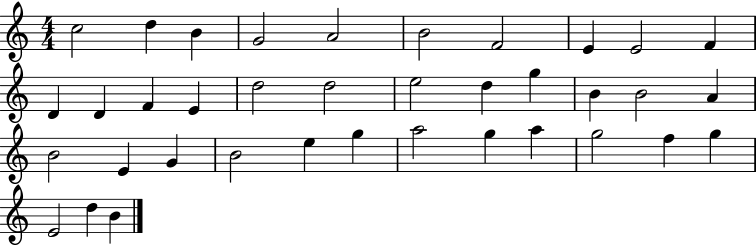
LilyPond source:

{
  \clef treble
  \numericTimeSignature
  \time 4/4
  \key c \major
  c''2 d''4 b'4 | g'2 a'2 | b'2 f'2 | e'4 e'2 f'4 | \break d'4 d'4 f'4 e'4 | d''2 d''2 | e''2 d''4 g''4 | b'4 b'2 a'4 | \break b'2 e'4 g'4 | b'2 e''4 g''4 | a''2 g''4 a''4 | g''2 f''4 g''4 | \break e'2 d''4 b'4 | \bar "|."
}